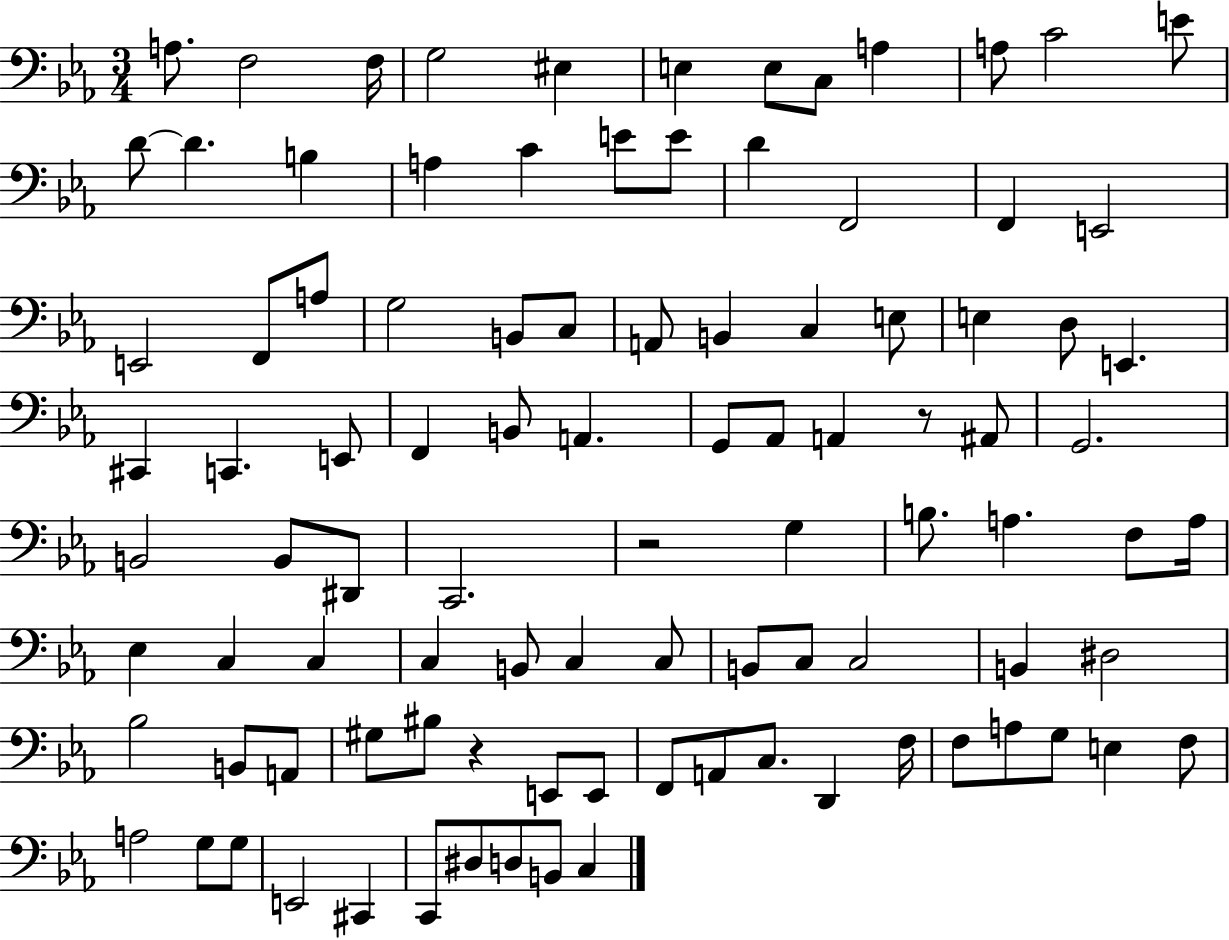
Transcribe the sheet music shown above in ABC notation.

X:1
T:
M:3/4
L:1/8
K:Eb clef=bass
=A,3/2 F,4 F,/2 | G,4 ^E,2 | =E,2 =E, C, =A,2 | =A, C4 =E |
D- D3 =B,2 | =A,2 C2 =E =E | D2 F,,4 | F,,2 =E,,4 |
=E,,4 F,, =A, | G,4 =B,, C, | =A,, =B,,2 C,2 =E, | =E,2 D, =E,,3 |
^C,,2 =C,,3 =E,, | F,,2 =B,, =A,,3 | G,, A,, =A,,2 z ^A,, | G,,6 |
=B,,4 =B,, ^D,, | C,,6 | z4 G,2 | =B,3/2 =A,3 F, =A,/2 |
E,2 C,2 C,2 | C,2 =B,, C,2 C, | =B,, C, C,4 | =B,,2 ^D,4 |
B,4 =B,, =A,, | ^G, ^B, z2 =E,, =E,, | F,, =A,, C,3/2 D,,2 F,/2 | F, =A, G, =E,2 F, |
=A,4 G, G, | =E,,4 ^C,,2 | C,, ^D, =D, =B,, C,2 |]